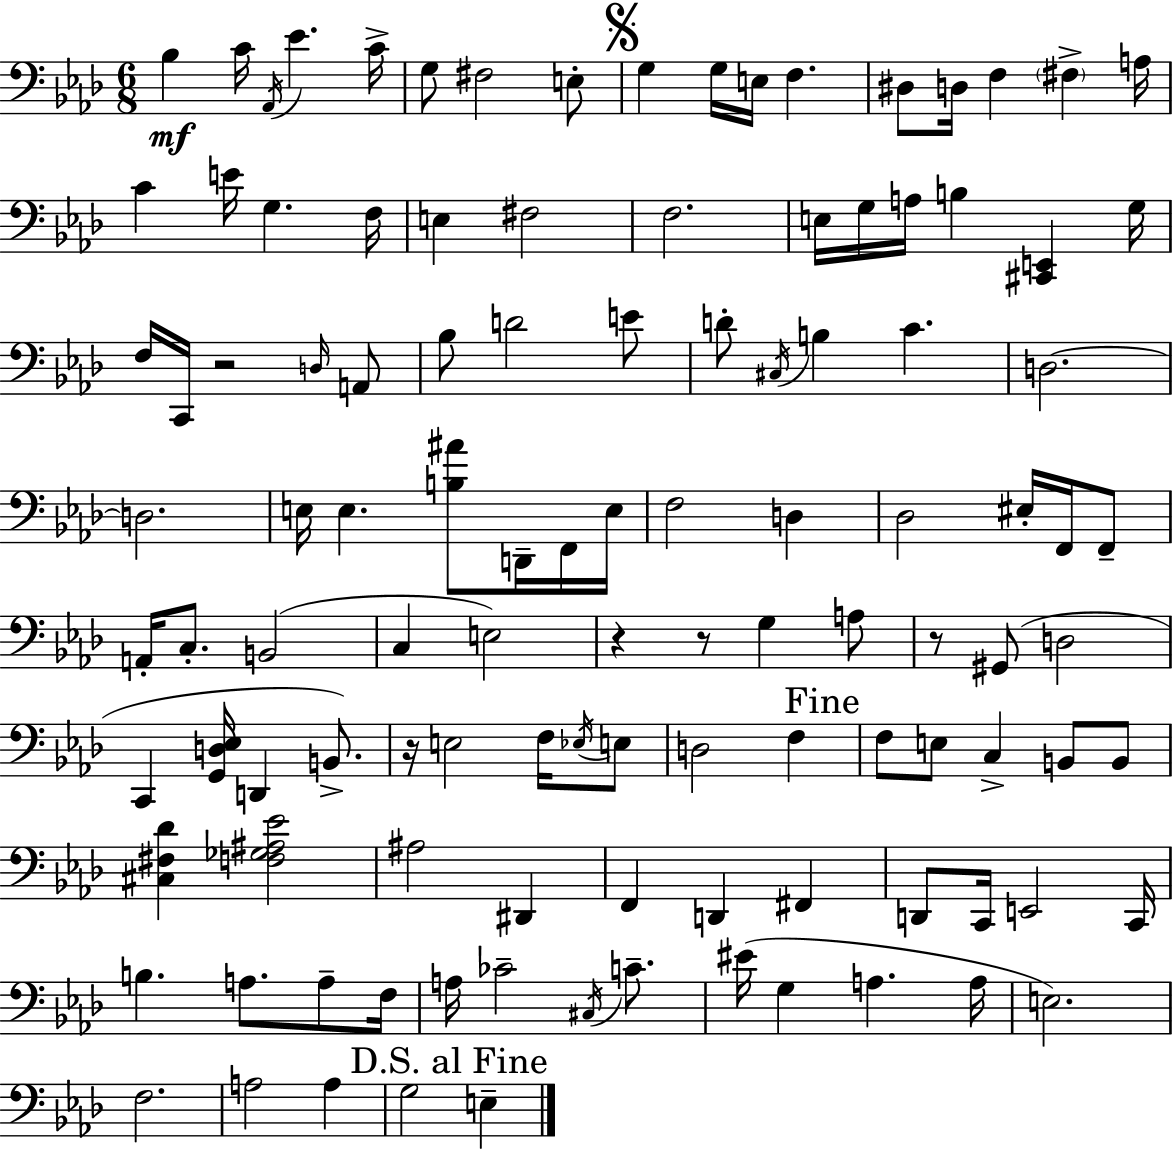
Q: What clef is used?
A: bass